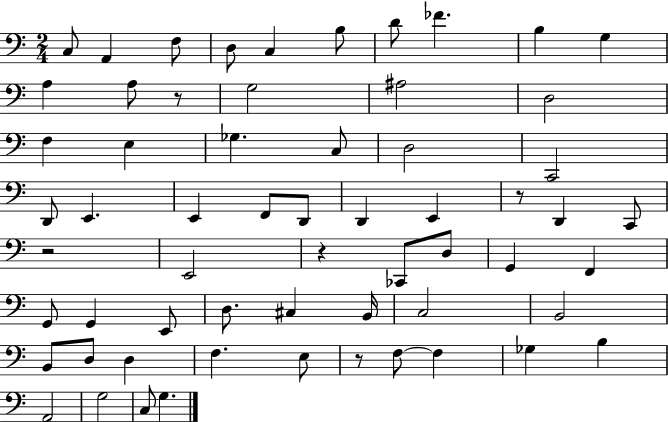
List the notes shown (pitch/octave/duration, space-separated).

C3/e A2/q F3/e D3/e C3/q B3/e D4/e Fb4/q. B3/q G3/q A3/q A3/e R/e G3/h A#3/h D3/h F3/q E3/q Gb3/q. C3/e D3/h C2/h D2/e E2/q. E2/q F2/e D2/e D2/q E2/q R/e D2/q C2/e R/h E2/h R/q Cb2/e D3/e G2/q F2/q G2/e G2/q E2/e D3/e. C#3/q B2/s C3/h B2/h B2/e D3/e D3/q F3/q. E3/e R/e F3/e F3/q Gb3/q B3/q A2/h G3/h C3/e G3/q.